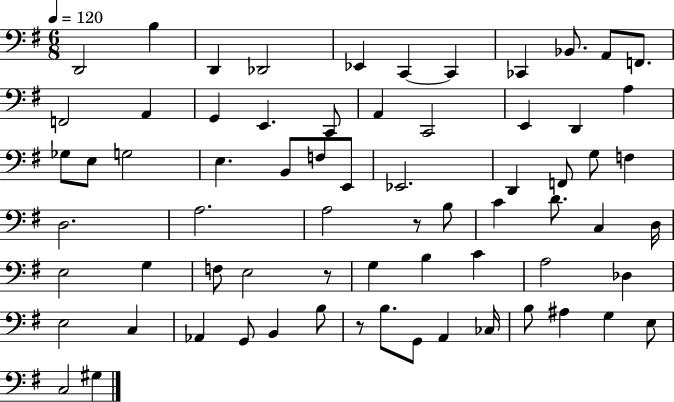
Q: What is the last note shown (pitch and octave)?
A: G#3